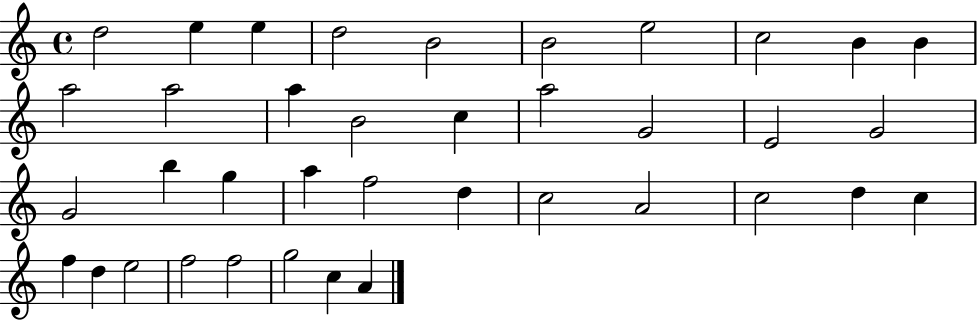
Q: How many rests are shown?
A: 0